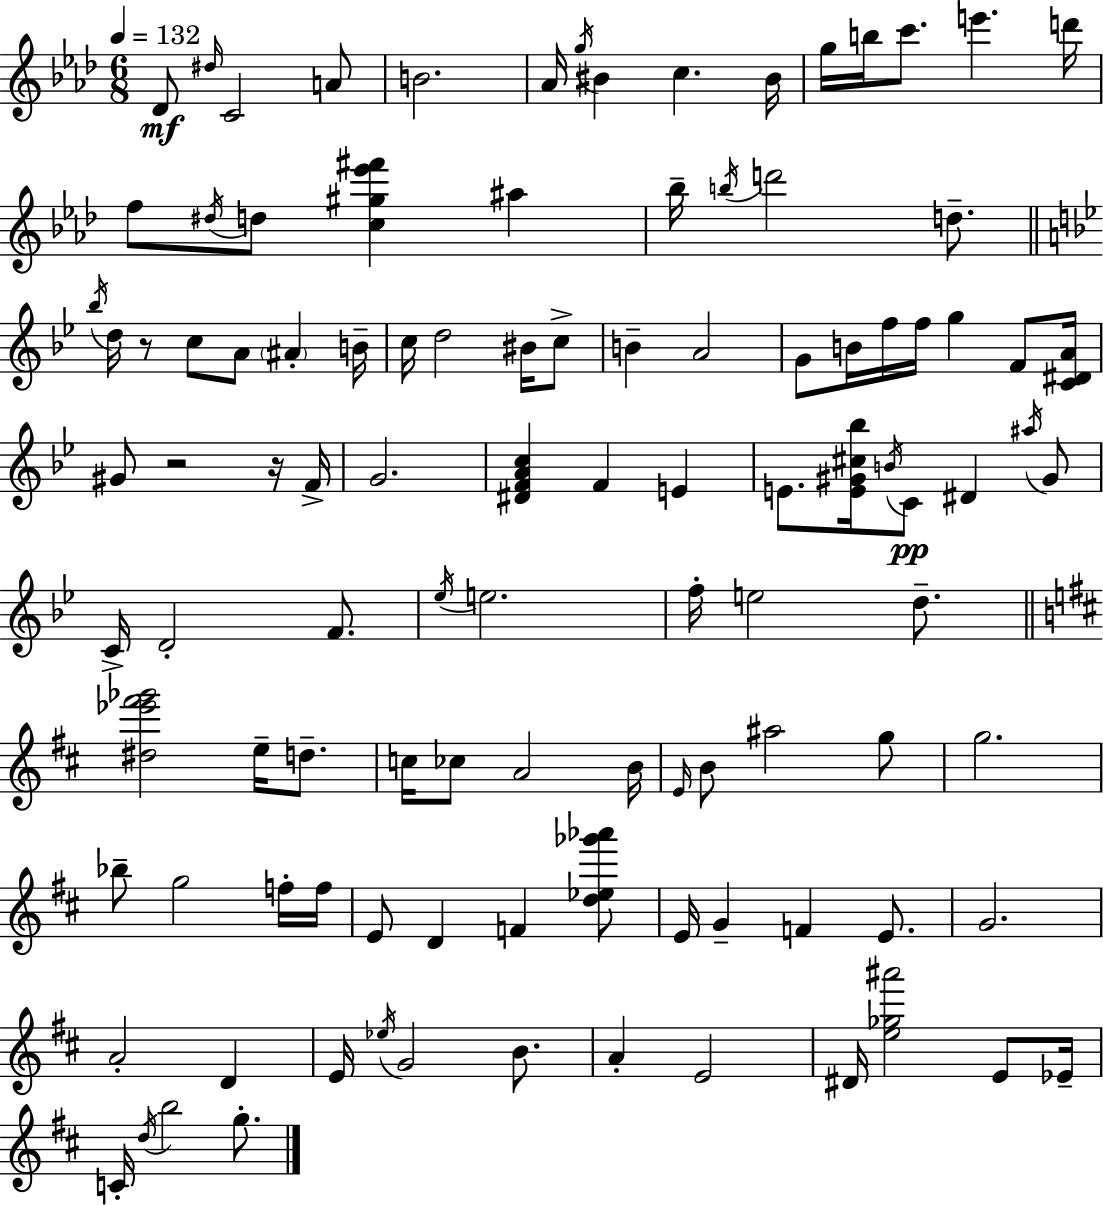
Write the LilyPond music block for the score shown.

{
  \clef treble
  \numericTimeSignature
  \time 6/8
  \key f \minor
  \tempo 4 = 132
  des'8\mf \grace { dis''16 } c'2 a'8 | b'2. | aes'16 \acciaccatura { g''16 } bis'4 c''4. bis'16 | g''16 b''16 c'''8. e'''4. d'''16 | \break f''8 \acciaccatura { dis''16 } d''8 <c'' gis'' ees''' fis'''>4 ais''4 | bes''16-- \acciaccatura { b''16 } d'''2 d''8.-- | \bar "||" \break \key g \minor \acciaccatura { bes''16 } d''16 r8 c''8 a'8 \parenthesize ais'4-. b'16-- | c''16 d''2 bis'16 c''8-> | b'4-- a'2 | g'8 b'16 f''16 f''16 g''4 f'8 <c' dis' a'>16 | \break gis'8 r2 r16 f'16-> | g'2. | <dis' f' a' c''>4 f'4 e'4 | e'8. <e' gis' cis'' bes''>16 \acciaccatura { b'16 }\pp c'8 dis'4 \acciaccatura { ais''16 } gis'8 | \break c'16-> d'2-. f'8. | \acciaccatura { ees''16 } e''2. | f''16-. e''2 d''8.-- | \bar "||" \break \key d \major <dis'' ees''' fis''' ges'''>2 e''16-- d''8.-- | c''16 ces''8 a'2 b'16 | \grace { e'16 } b'8 ais''2 g''8 | g''2. | \break bes''8-- g''2 f''16-. f''16 | e'8 d'4 f'4 <d'' ees'' ges''' aes'''>8 | e'16 g'4-- f'4 e'8. | g'2. | \break a'2-. d'4 | e'16 \acciaccatura { ees''16 } g'2 b'8. | a'4-. e'2 | dis'16 <e'' ges'' ais'''>2 e'8 ees'16-- | \break c'16-. \acciaccatura { d''16 } b''2 g''8.-. | \bar "|."
}